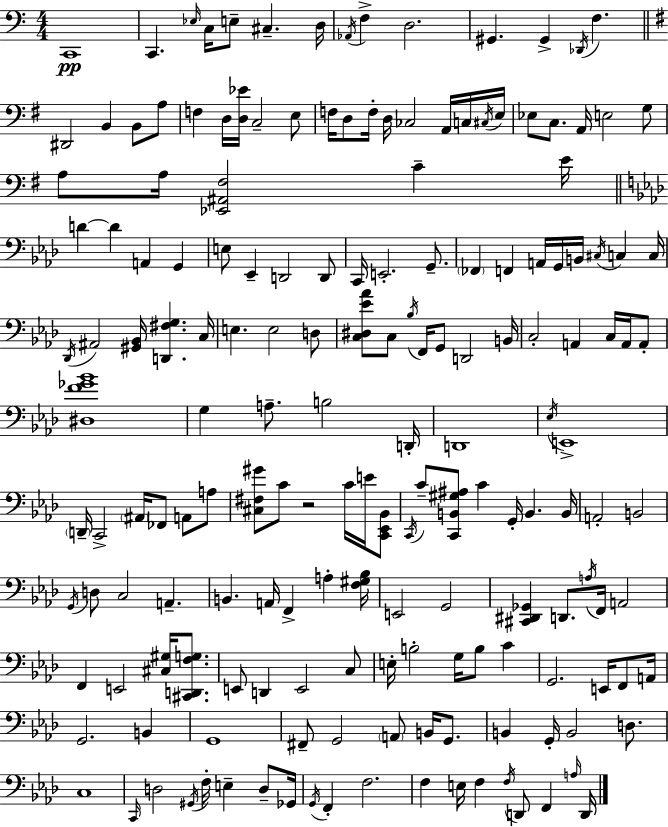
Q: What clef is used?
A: bass